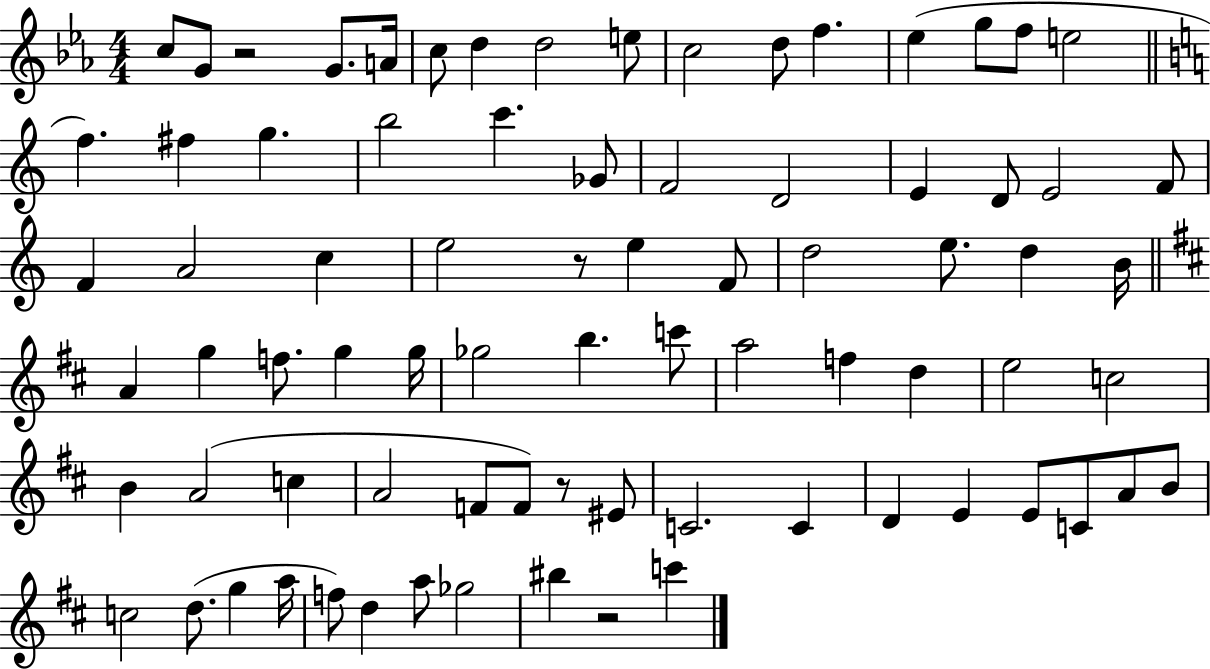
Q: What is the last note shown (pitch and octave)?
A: C6